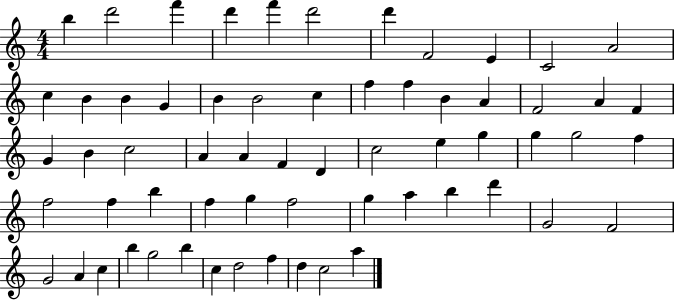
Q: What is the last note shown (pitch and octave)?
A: A5